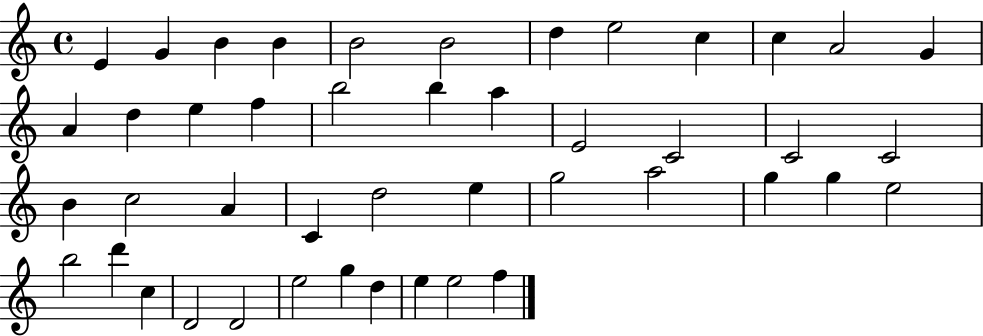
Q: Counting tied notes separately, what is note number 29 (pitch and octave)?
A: E5